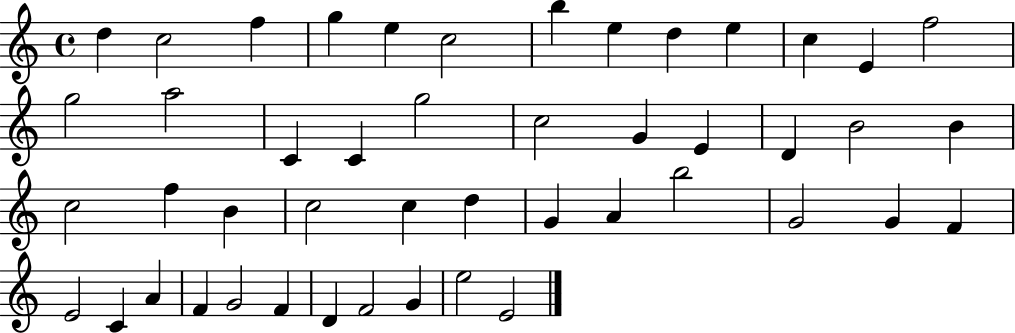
D5/q C5/h F5/q G5/q E5/q C5/h B5/q E5/q D5/q E5/q C5/q E4/q F5/h G5/h A5/h C4/q C4/q G5/h C5/h G4/q E4/q D4/q B4/h B4/q C5/h F5/q B4/q C5/h C5/q D5/q G4/q A4/q B5/h G4/h G4/q F4/q E4/h C4/q A4/q F4/q G4/h F4/q D4/q F4/h G4/q E5/h E4/h